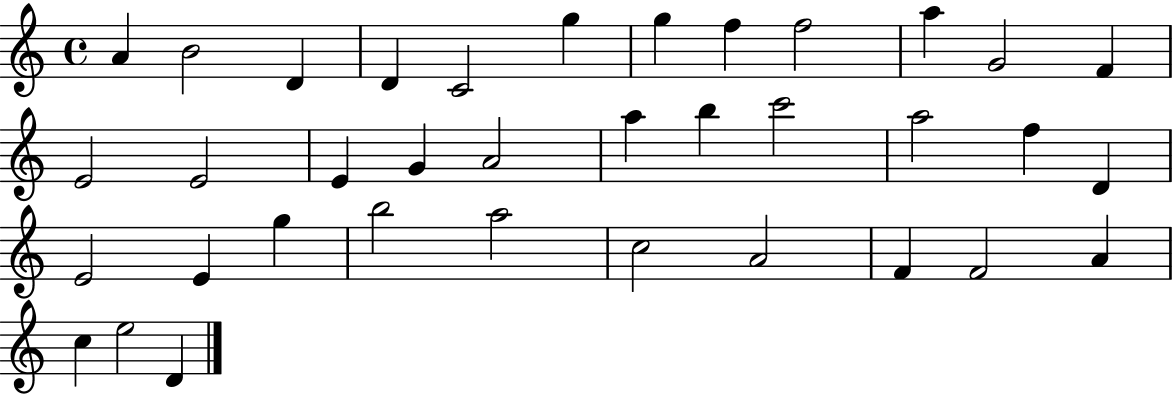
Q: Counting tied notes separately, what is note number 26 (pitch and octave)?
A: G5